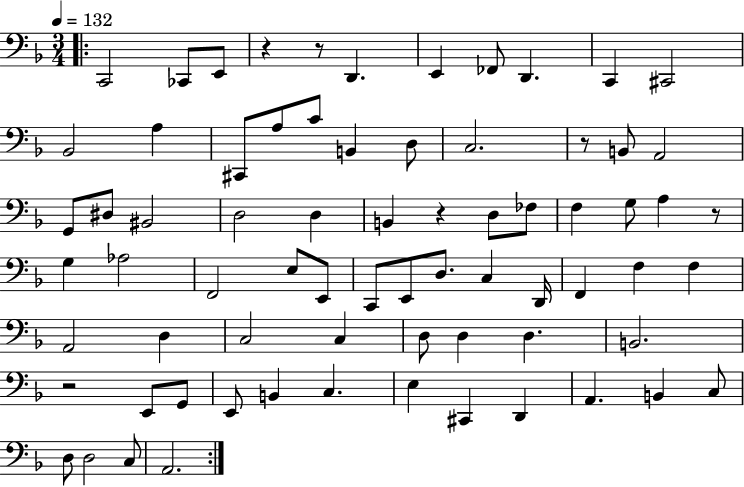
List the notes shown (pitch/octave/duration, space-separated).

C2/h Cb2/e E2/e R/q R/e D2/q. E2/q Fb2/e D2/q. C2/q C#2/h Bb2/h A3/q C#2/e A3/e C4/e B2/q D3/e C3/h. R/e B2/e A2/h G2/e D#3/e B#2/h D3/h D3/q B2/q R/q D3/e Fb3/e F3/q G3/e A3/q R/e G3/q Ab3/h F2/h E3/e E2/e C2/e E2/e D3/e. C3/q D2/s F2/q F3/q F3/q A2/h D3/q C3/h C3/q D3/e D3/q D3/q. B2/h. R/h E2/e G2/e E2/e B2/q C3/q. E3/q C#2/q D2/q A2/q. B2/q C3/e D3/e D3/h C3/e A2/h.